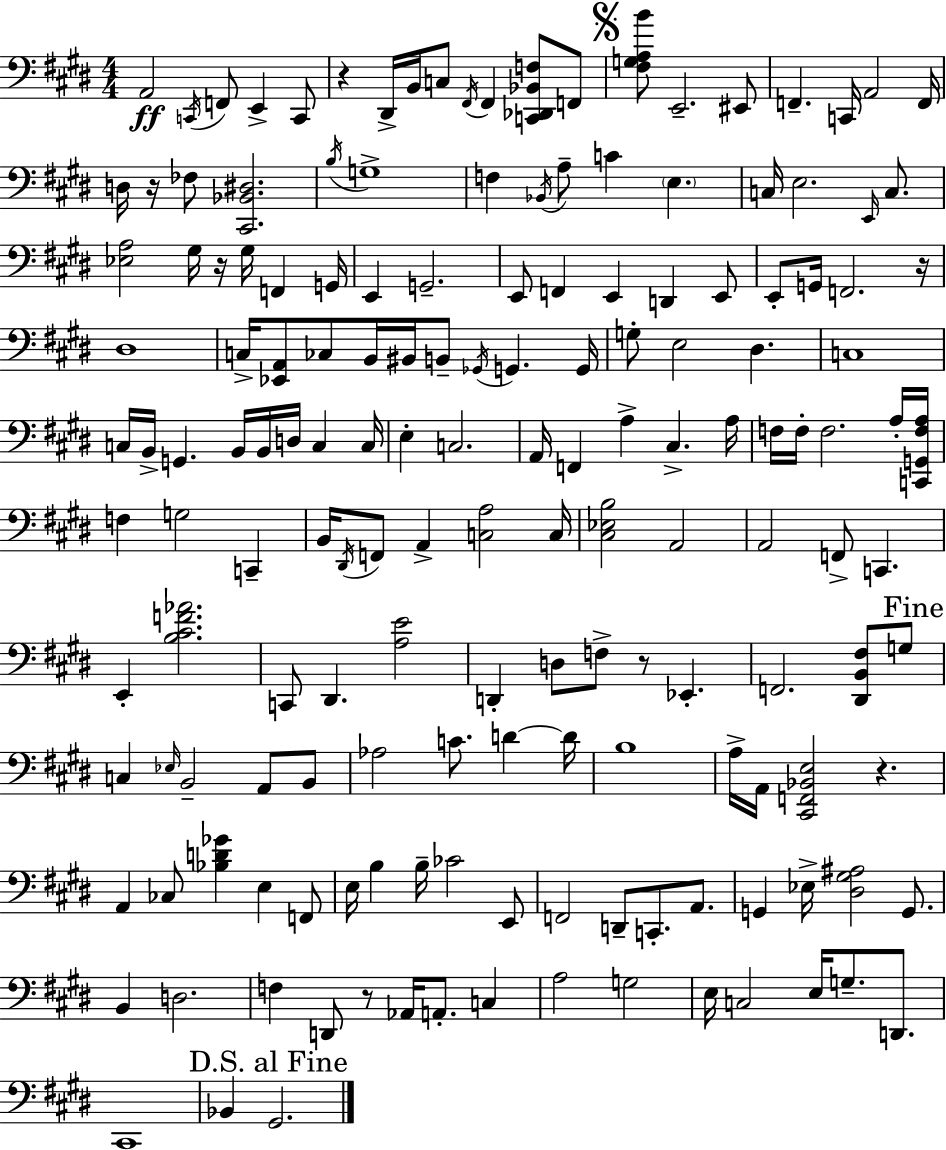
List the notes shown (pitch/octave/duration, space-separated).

A2/h {C2/s} F2/e E2/q C2/e R/q D#2/s B2/s C3/e {F#2/s} F#2/q [C2,Db2,Bb2,F3]/e F2/e [F#3,G3,A3,B4]/e E2/h. E#2/e F2/q. C2/s A2/h F2/s D3/s R/s Fb3/e [C#2,Bb2,D#3]/h. {B3/s} G3/w F3/q {Bb2/s} A3/e C4/q E3/q. C3/s E3/h. {E2/s} C3/e. [Eb3,A3]/h G#3/s R/s G#3/s F2/q G2/s E2/q G2/h. E2/e F2/q E2/q D2/q E2/e E2/e G2/s F2/h. R/s D#3/w C3/s [Eb2,A2]/e Cb3/e B2/s B#2/s B2/e {Gb2/s} G2/q. G2/s G3/e E3/h D#3/q. C3/w C3/s B2/s G2/q. B2/s B2/s D3/s C3/q C3/s E3/q C3/h. A2/s F2/q A3/q C#3/q. A3/s F3/s F3/s F3/h. A3/s [C2,G2,F3,A3]/s F3/q G3/h C2/q B2/s {D#2/s} F2/e A2/q [C3,A3]/h C3/s [C#3,Eb3,B3]/h A2/h A2/h F2/e C2/q. E2/q [B3,C#4,F4,Ab4]/h. C2/e D#2/q. [A3,E4]/h D2/q D3/e F3/e R/e Eb2/q. F2/h. [D#2,B2,F#3]/e G3/e C3/q {Eb3/s} B2/h A2/e B2/e Ab3/h C4/e. D4/q D4/s B3/w A3/s A2/s [C#2,F2,Bb2,E3]/h R/q. A2/q Cb3/e [Bb3,D4,Gb4]/q E3/q F2/e E3/s B3/q B3/s Cb4/h E2/e F2/h D2/e C2/e. A2/e. G2/q Eb3/s [D#3,G#3,A#3]/h G2/e. B2/q D3/h. F3/q D2/e R/e Ab2/s A2/e. C3/q A3/h G3/h E3/s C3/h E3/s G3/e. D2/e. C#2/w Bb2/q G#2/h.